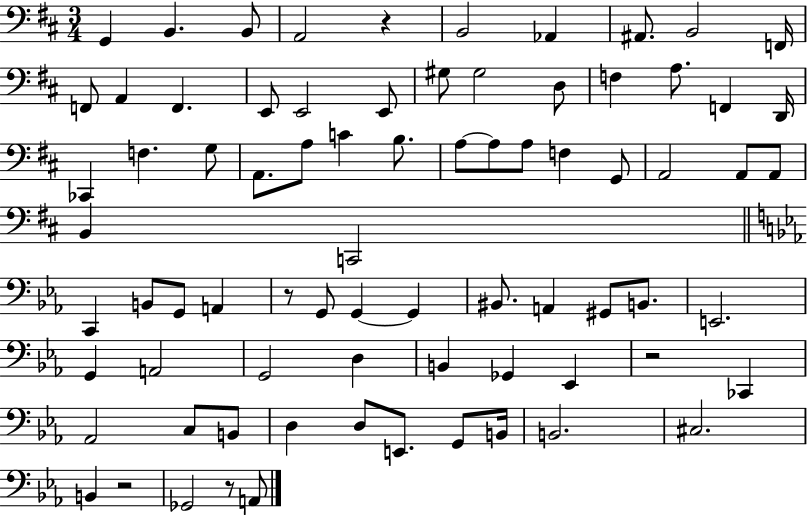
G2/q B2/q. B2/e A2/h R/q B2/h Ab2/q A#2/e. B2/h F2/s F2/e A2/q F2/q. E2/e E2/h E2/e G#3/e G#3/h D3/e F3/q A3/e. F2/q D2/s Cb2/q F3/q. G3/e A2/e. A3/e C4/q B3/e. A3/e A3/e A3/e F3/q G2/e A2/h A2/e A2/e B2/q C2/h C2/q B2/e G2/e A2/q R/e G2/e G2/q G2/q B#2/e. A2/q G#2/e B2/e. E2/h. G2/q A2/h G2/h D3/q B2/q Gb2/q Eb2/q R/h Cb2/q Ab2/h C3/e B2/e D3/q D3/e E2/e. G2/e B2/s B2/h. C#3/h. B2/q R/h Gb2/h R/e A2/e